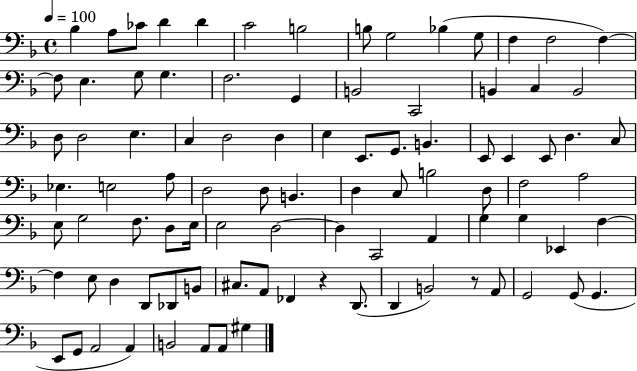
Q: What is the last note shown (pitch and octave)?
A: G#3